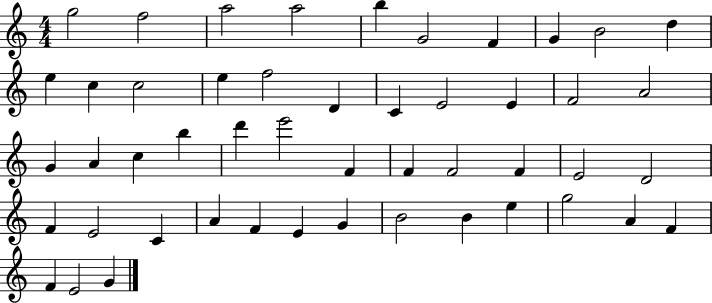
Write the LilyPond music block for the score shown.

{
  \clef treble
  \numericTimeSignature
  \time 4/4
  \key c \major
  g''2 f''2 | a''2 a''2 | b''4 g'2 f'4 | g'4 b'2 d''4 | \break e''4 c''4 c''2 | e''4 f''2 d'4 | c'4 e'2 e'4 | f'2 a'2 | \break g'4 a'4 c''4 b''4 | d'''4 e'''2 f'4 | f'4 f'2 f'4 | e'2 d'2 | \break f'4 e'2 c'4 | a'4 f'4 e'4 g'4 | b'2 b'4 e''4 | g''2 a'4 f'4 | \break f'4 e'2 g'4 | \bar "|."
}